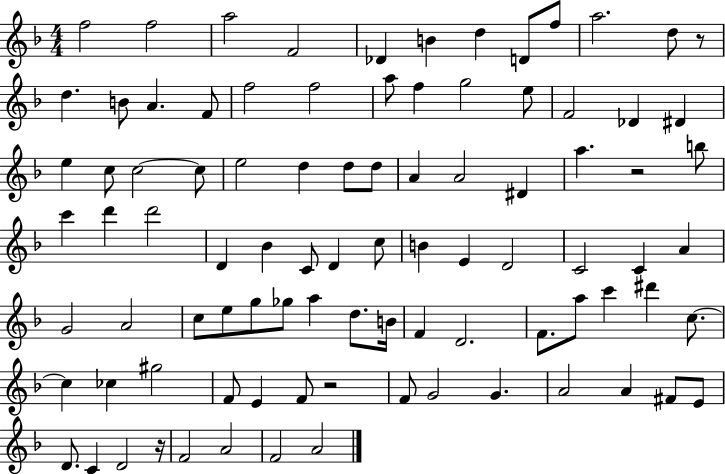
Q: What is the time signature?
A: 4/4